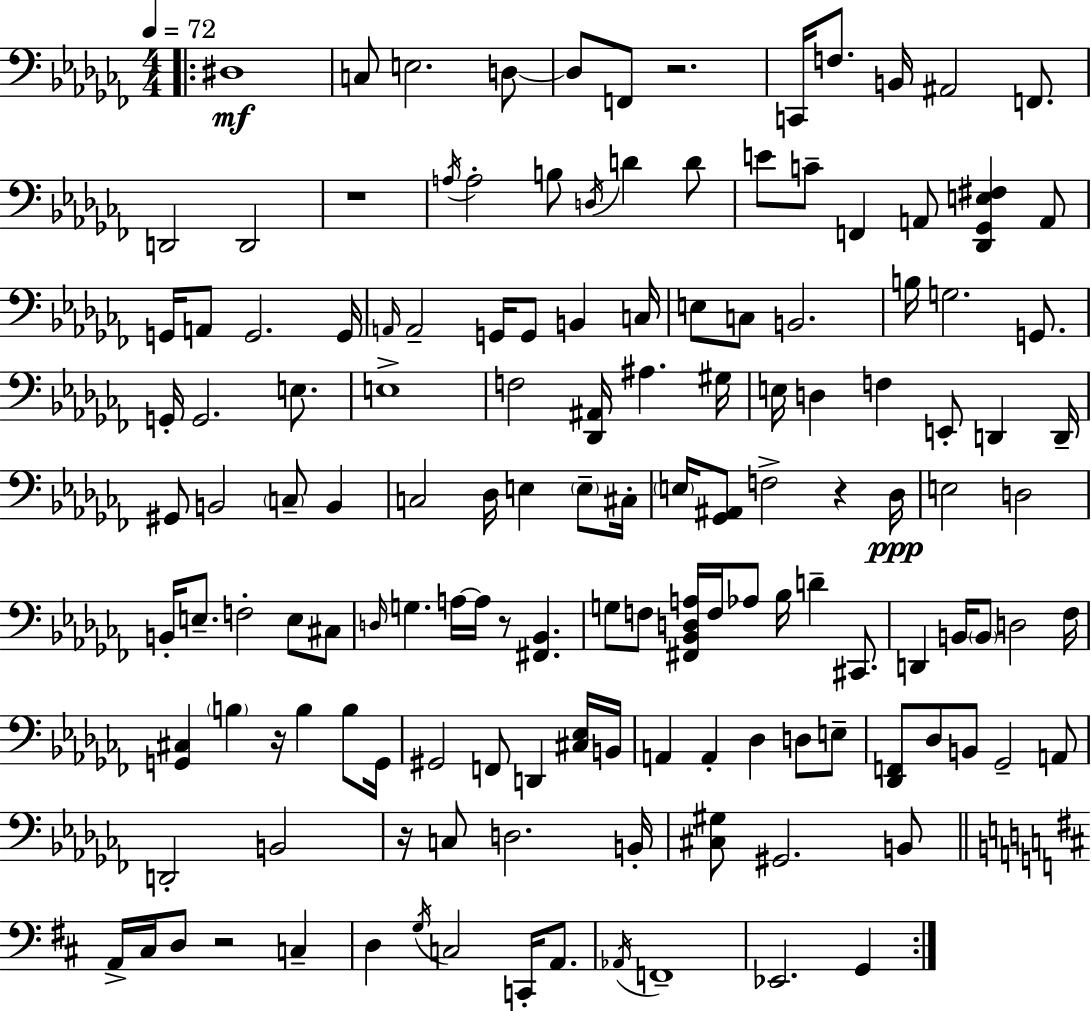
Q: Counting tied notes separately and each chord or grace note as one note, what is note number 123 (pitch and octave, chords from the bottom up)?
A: C#3